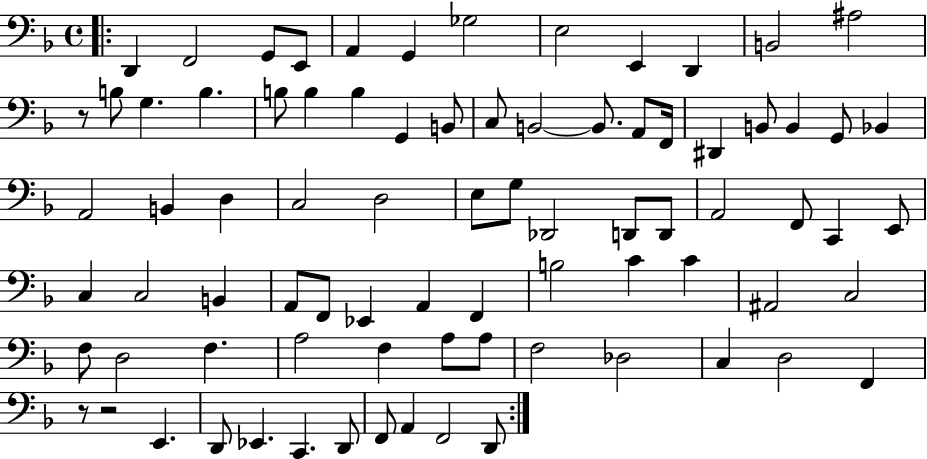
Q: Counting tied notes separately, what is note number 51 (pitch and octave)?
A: A2